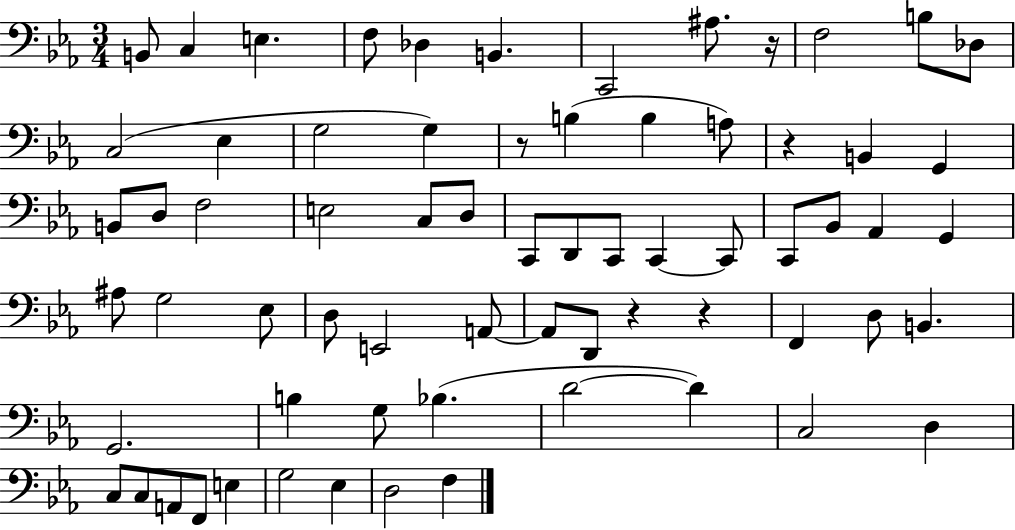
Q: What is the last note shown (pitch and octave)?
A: F3